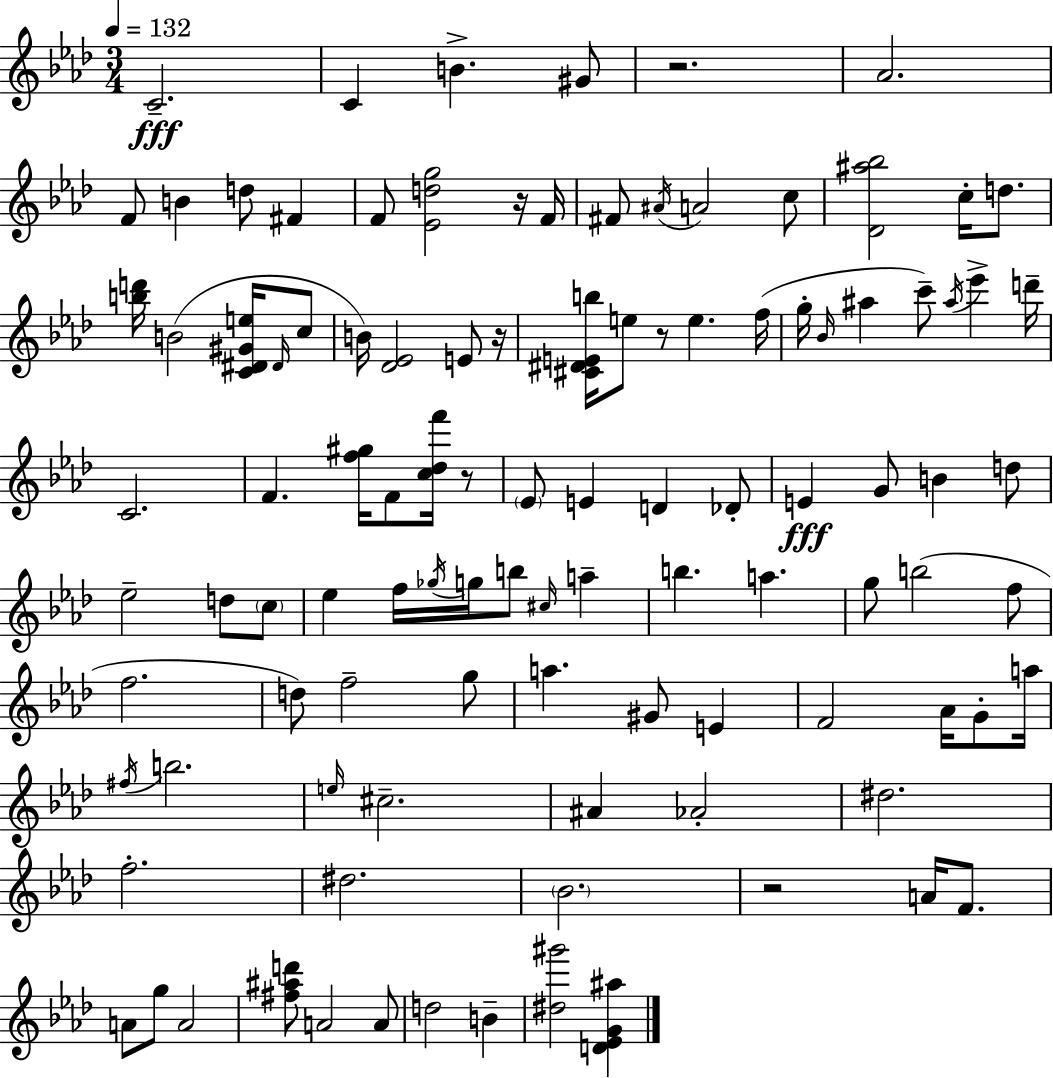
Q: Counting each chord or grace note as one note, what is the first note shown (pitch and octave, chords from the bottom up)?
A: C4